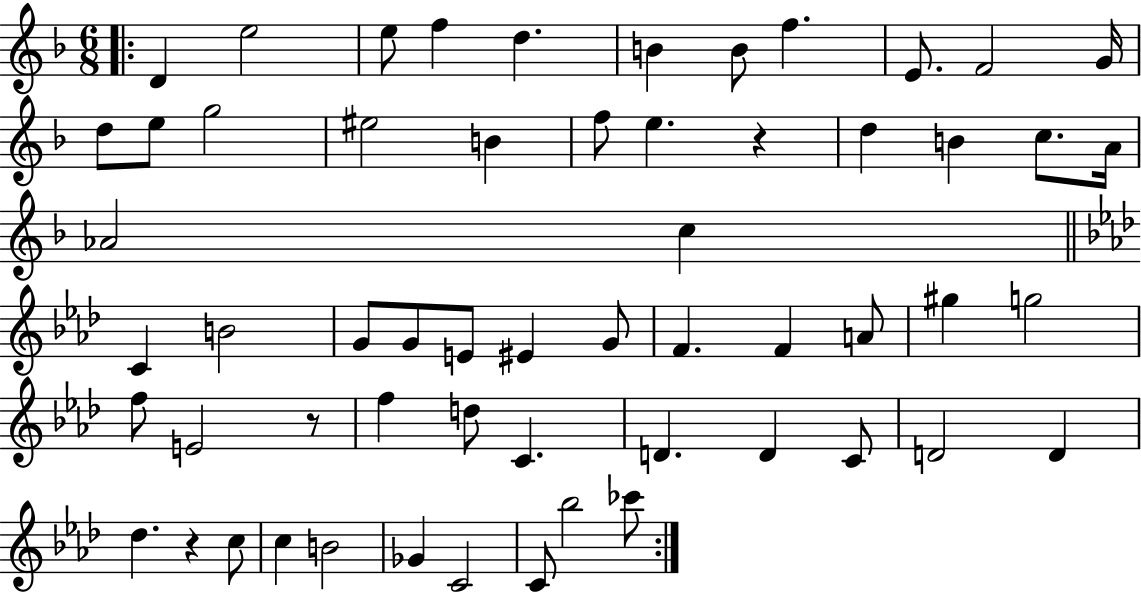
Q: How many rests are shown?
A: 3